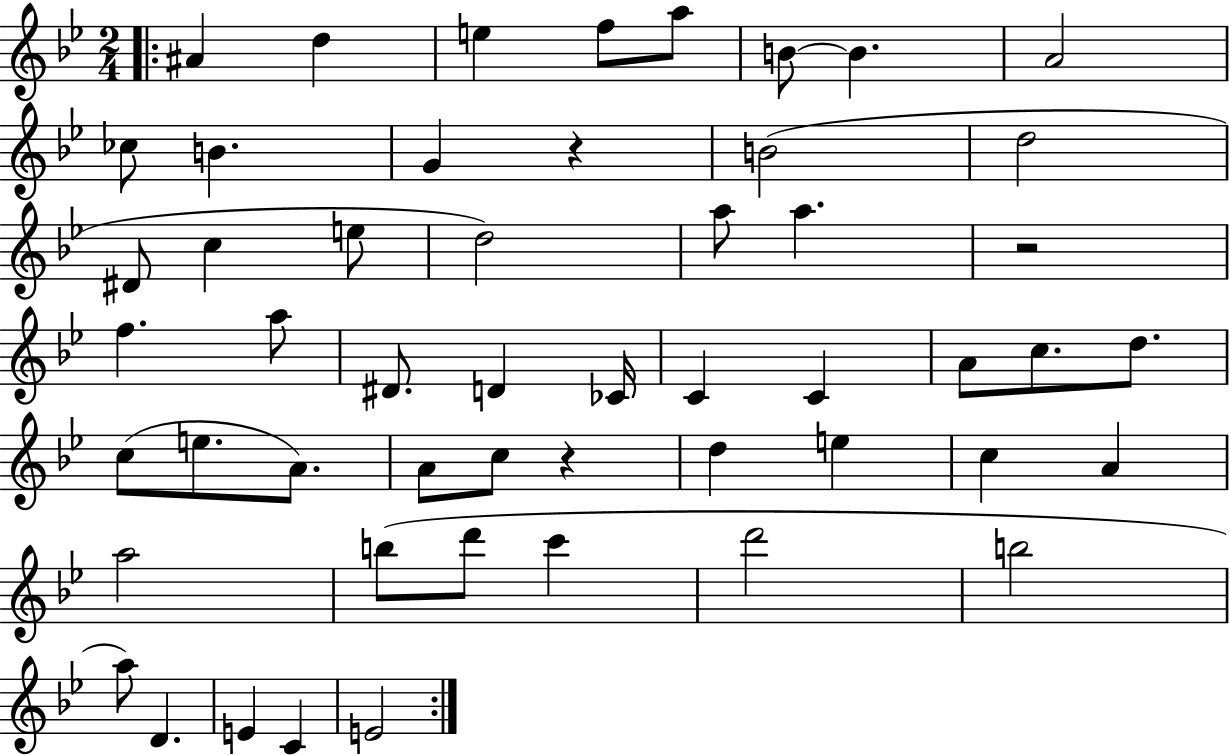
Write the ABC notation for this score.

X:1
T:
M:2/4
L:1/8
K:Bb
|: ^A2 d2 | =e2 f a | =B- =B3 | A4 |
_c =B3 | G2 z2 | (=B4 | d4 |
^D c2 =e | d4) | a a3 | z4 |
f3 a | ^D3/2 =D2 _C/2 | C2 C2 | A c3/2 d3/2 |
(c =e3/2 A3/2) | A c z2 | d2 =e2 | c2 A2 |
a4 | (=b d' c'2 | d'4 | =b4 |
a) D3 | =E2 C2 | =E4 :|